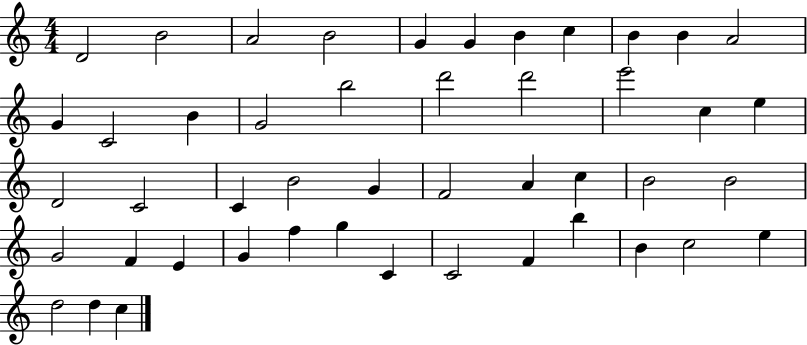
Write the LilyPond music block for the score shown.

{
  \clef treble
  \numericTimeSignature
  \time 4/4
  \key c \major
  d'2 b'2 | a'2 b'2 | g'4 g'4 b'4 c''4 | b'4 b'4 a'2 | \break g'4 c'2 b'4 | g'2 b''2 | d'''2 d'''2 | e'''2 c''4 e''4 | \break d'2 c'2 | c'4 b'2 g'4 | f'2 a'4 c''4 | b'2 b'2 | \break g'2 f'4 e'4 | g'4 f''4 g''4 c'4 | c'2 f'4 b''4 | b'4 c''2 e''4 | \break d''2 d''4 c''4 | \bar "|."
}